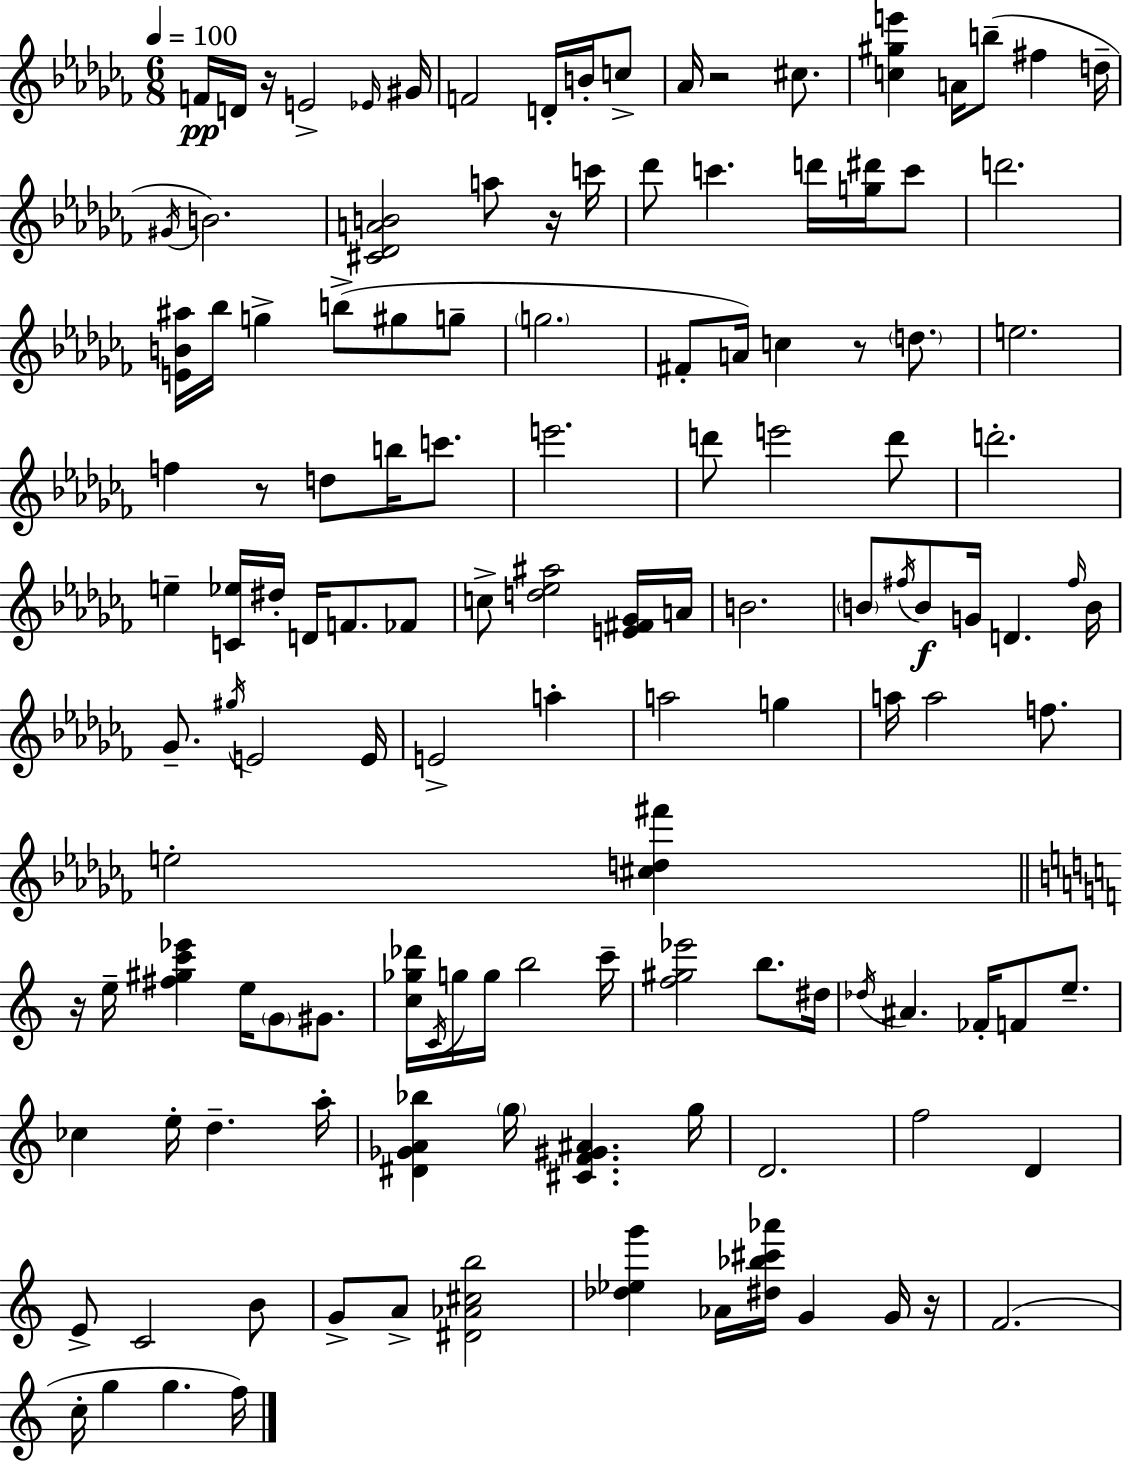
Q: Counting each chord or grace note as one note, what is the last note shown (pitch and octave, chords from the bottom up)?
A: F5